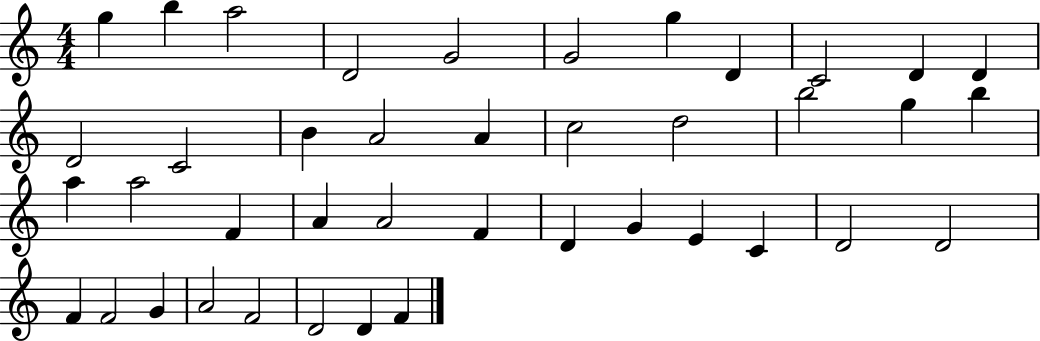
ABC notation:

X:1
T:
M:4/4
L:1/8
K:C
g2 b2 a4 | D4 G4 | G4 g2 D2 | C4 D2 D2 |
D4 C4 | B2 A4 A2 | c4 d4 | b4 g2 b2 |
a2 a4 F2 | A2 A4 F2 | D2 G2 E2 C2 | D4 D4 |
F2 F4 G2 | A4 F4 | D4 D2 F2 |]